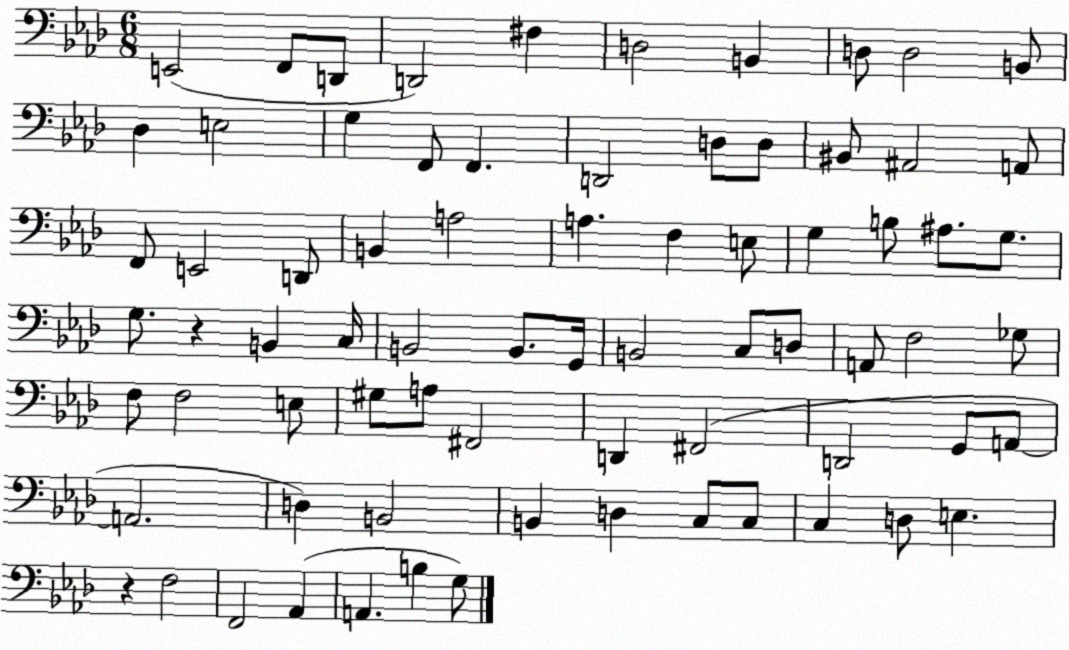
X:1
T:
M:6/8
L:1/8
K:Ab clef=bass
(=E,,4 F,, =D,, | =D,,4) ^F,2 | =D,4 =B,,2 | =D, =D,4 =B,, |
D,2 =E,4 | G,2 F,, F,,3 | =D,,4 =D, =D, | ^B,, ^A,,4 =A,, |
F,, =E,,4 =D,, | =B,,2 =A,4 | =A,3 F,2 =E, | G,2 =B, ^A,3/2 G,3/2 |
G,3/2 z2 =B,,2 C,/2 | =B,,4 =B,,3/2 G,,/2 | =B,,4 C, =D, | =A,, F,4 _G, |
F, F,4 =E, | ^G, =A, ^F,,4 | =D,,2 (^F,,4 | =D,,4 G,, =A,,- |
=A,,6 | =D,2) =B,,4 | =B,,2 =D,2 C, C, | C,2 =D, =E,3 |
z2 F,4 | F,,4 (A,,2 | =A,,3 =B,2 G,) |]